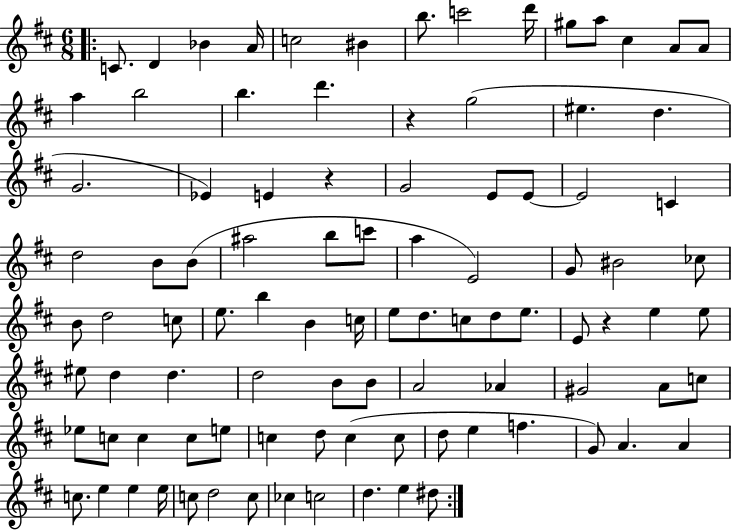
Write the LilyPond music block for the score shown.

{
  \clef treble
  \numericTimeSignature
  \time 6/8
  \key d \major
  \repeat volta 2 { \bar ".|:" c'8. d'4 bes'4 a'16 | c''2 bis'4 | b''8. c'''2 d'''16 | gis''8 a''8 cis''4 a'8 a'8 | \break a''4 b''2 | b''4. d'''4. | r4 g''2( | eis''4. d''4. | \break g'2. | ees'4) e'4 r4 | g'2 e'8 e'8~ | e'2 c'4 | \break d''2 b'8 b'8( | ais''2 b''8 c'''8 | a''4 e'2) | g'8 bis'2 ces''8 | \break b'8 d''2 c''8 | e''8. b''4 b'4 c''16 | e''8 d''8. c''8 d''8 e''8. | e'8 r4 e''4 e''8 | \break eis''8 d''4 d''4. | d''2 b'8 b'8 | a'2 aes'4 | gis'2 a'8 c''8 | \break ees''8 c''8 c''4 c''8 e''8 | c''4 d''8 c''4( c''8 | d''8 e''4 f''4. | g'8) a'4. a'4 | \break c''8. e''4 e''4 e''16 | c''8 d''2 c''8 | ces''4 c''2 | d''4. e''4 dis''8 | \break }
}